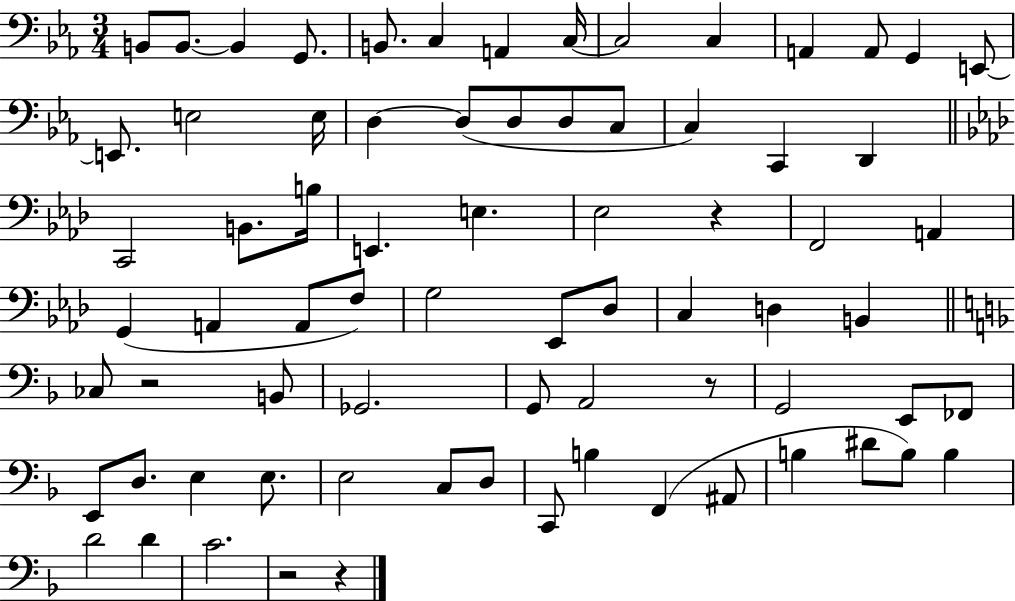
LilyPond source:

{
  \clef bass
  \numericTimeSignature
  \time 3/4
  \key ees \major
  b,8 b,8.~ b,4 g,8. | b,8. c4 a,4 c16~ | c2 c4 | a,4 a,8 g,4 e,8~ | \break e,8. e2 e16 | d4~ d8( d8 d8 c8 | c4) c,4 d,4 | \bar "||" \break \key aes \major c,2 b,8. b16 | e,4. e4. | ees2 r4 | f,2 a,4 | \break g,4( a,4 a,8 f8) | g2 ees,8 des8 | c4 d4 b,4 | \bar "||" \break \key d \minor ces8 r2 b,8 | ges,2. | g,8 a,2 r8 | g,2 e,8 fes,8 | \break e,8 d8. e4 e8. | e2 c8 d8 | c,8 b4 f,4( ais,8 | b4 dis'8 b8) b4 | \break d'2 d'4 | c'2. | r2 r4 | \bar "|."
}